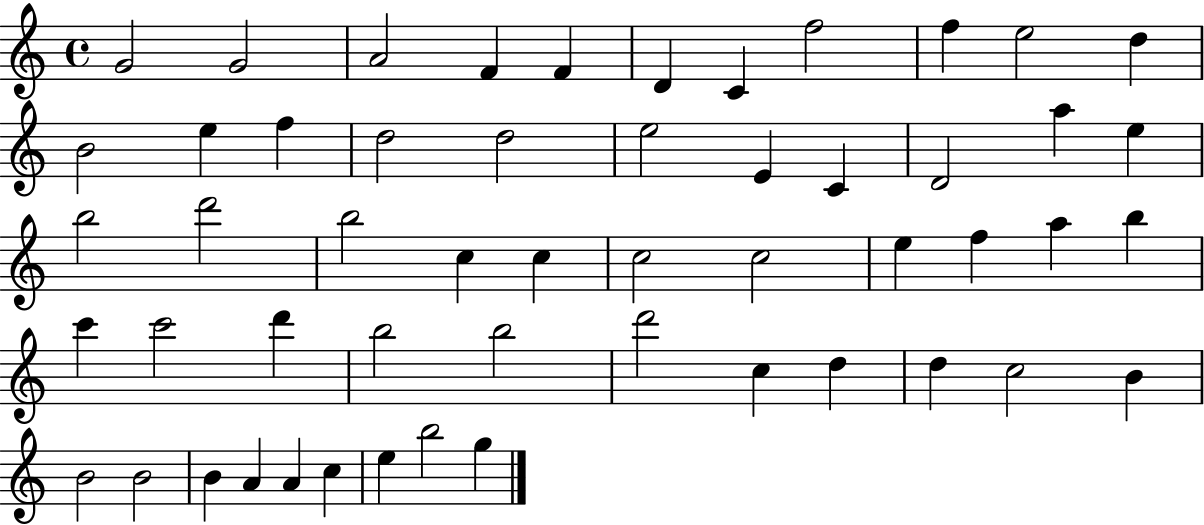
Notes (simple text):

G4/h G4/h A4/h F4/q F4/q D4/q C4/q F5/h F5/q E5/h D5/q B4/h E5/q F5/q D5/h D5/h E5/h E4/q C4/q D4/h A5/q E5/q B5/h D6/h B5/h C5/q C5/q C5/h C5/h E5/q F5/q A5/q B5/q C6/q C6/h D6/q B5/h B5/h D6/h C5/q D5/q D5/q C5/h B4/q B4/h B4/h B4/q A4/q A4/q C5/q E5/q B5/h G5/q